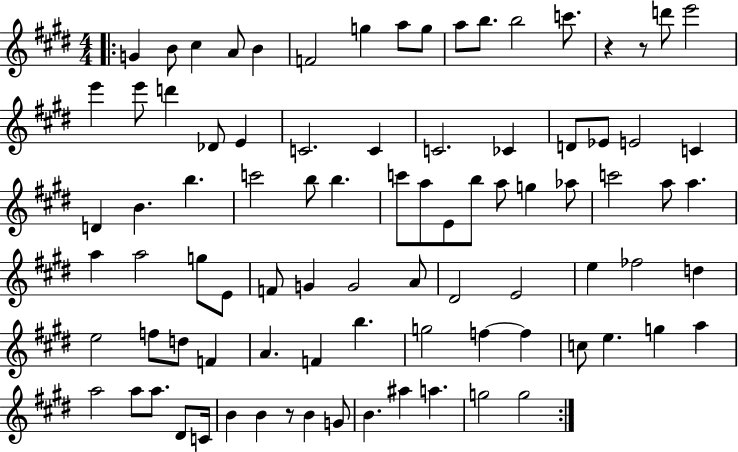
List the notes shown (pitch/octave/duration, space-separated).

G4/q B4/e C#5/q A4/e B4/q F4/h G5/q A5/e G5/e A5/e B5/e. B5/h C6/e. R/q R/e D6/e E6/h E6/q E6/e D6/q Db4/e E4/q C4/h. C4/q C4/h. Cb4/q D4/e Eb4/e E4/h C4/q D4/q B4/q. B5/q. C6/h B5/e B5/q. C6/e A5/e E4/e B5/e A5/e G5/q Ab5/e C6/h A5/e A5/q. A5/q A5/h G5/e E4/e F4/e G4/q G4/h A4/e D#4/h E4/h E5/q Fb5/h D5/q E5/h F5/e D5/e F4/q A4/q. F4/q B5/q. G5/h F5/q F5/q C5/e E5/q. G5/q A5/q A5/h A5/e A5/e. D#4/e C4/s B4/q B4/q R/e B4/q G4/e B4/q. A#5/q A5/q. G5/h G5/h